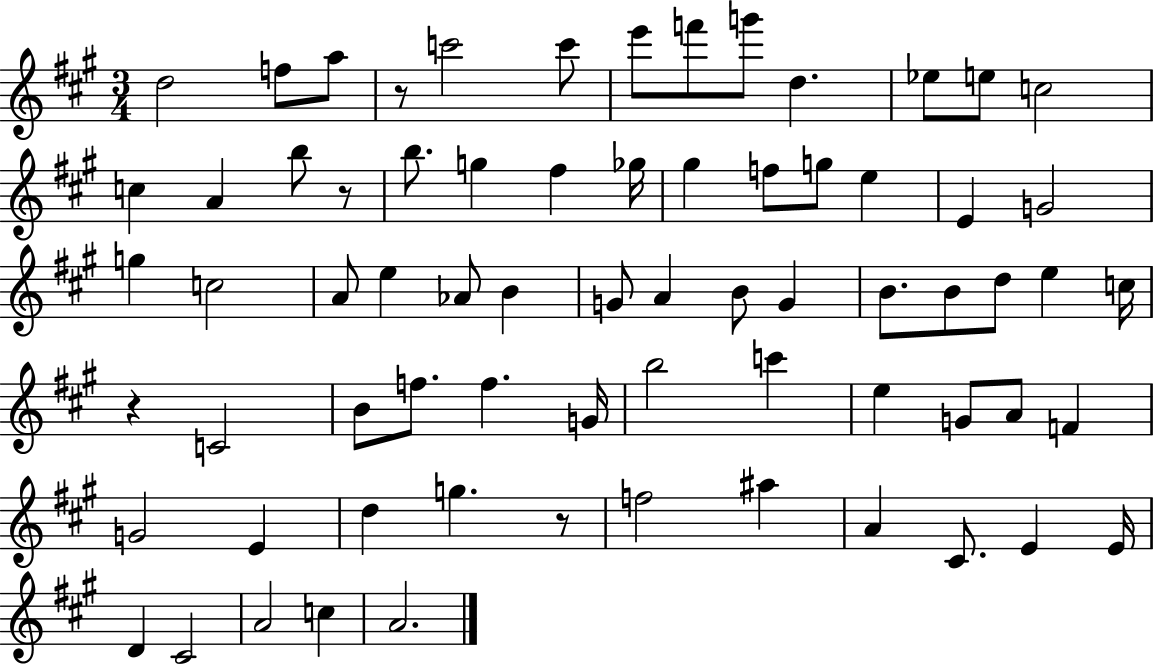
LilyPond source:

{
  \clef treble
  \numericTimeSignature
  \time 3/4
  \key a \major
  d''2 f''8 a''8 | r8 c'''2 c'''8 | e'''8 f'''8 g'''8 d''4. | ees''8 e''8 c''2 | \break c''4 a'4 b''8 r8 | b''8. g''4 fis''4 ges''16 | gis''4 f''8 g''8 e''4 | e'4 g'2 | \break g''4 c''2 | a'8 e''4 aes'8 b'4 | g'8 a'4 b'8 g'4 | b'8. b'8 d''8 e''4 c''16 | \break r4 c'2 | b'8 f''8. f''4. g'16 | b''2 c'''4 | e''4 g'8 a'8 f'4 | \break g'2 e'4 | d''4 g''4. r8 | f''2 ais''4 | a'4 cis'8. e'4 e'16 | \break d'4 cis'2 | a'2 c''4 | a'2. | \bar "|."
}